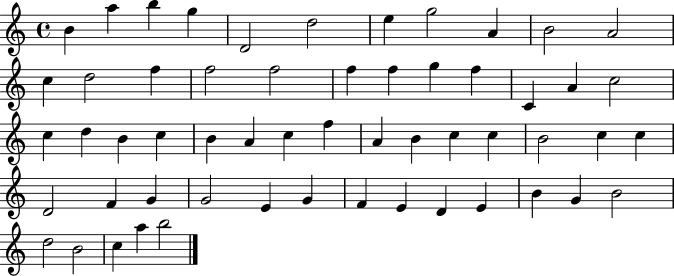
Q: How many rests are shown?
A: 0